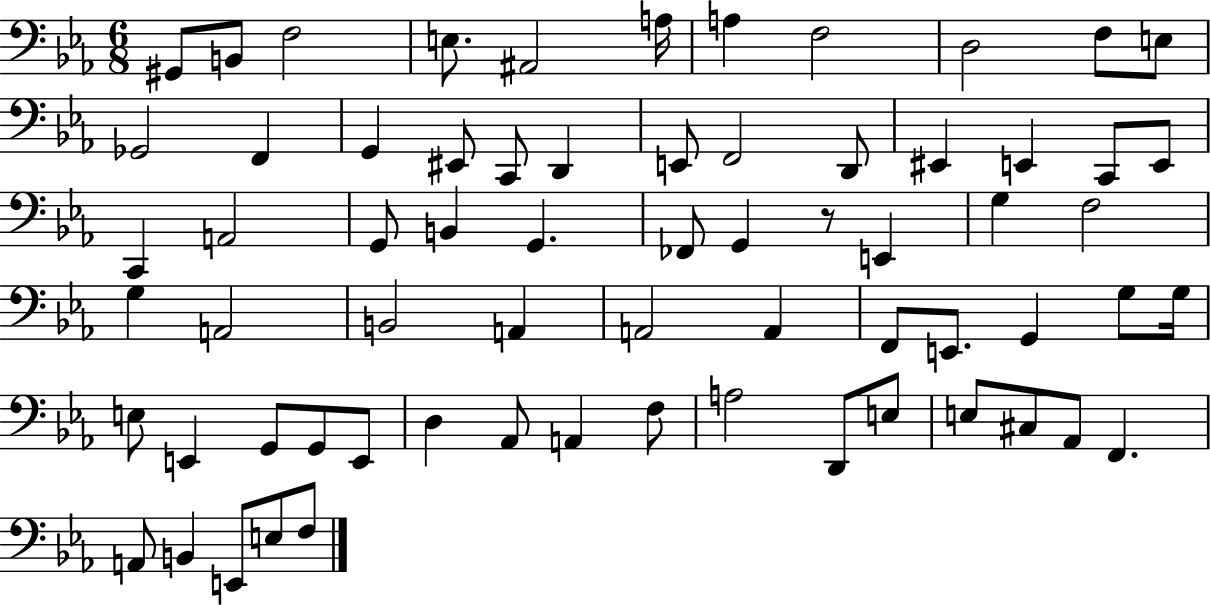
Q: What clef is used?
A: bass